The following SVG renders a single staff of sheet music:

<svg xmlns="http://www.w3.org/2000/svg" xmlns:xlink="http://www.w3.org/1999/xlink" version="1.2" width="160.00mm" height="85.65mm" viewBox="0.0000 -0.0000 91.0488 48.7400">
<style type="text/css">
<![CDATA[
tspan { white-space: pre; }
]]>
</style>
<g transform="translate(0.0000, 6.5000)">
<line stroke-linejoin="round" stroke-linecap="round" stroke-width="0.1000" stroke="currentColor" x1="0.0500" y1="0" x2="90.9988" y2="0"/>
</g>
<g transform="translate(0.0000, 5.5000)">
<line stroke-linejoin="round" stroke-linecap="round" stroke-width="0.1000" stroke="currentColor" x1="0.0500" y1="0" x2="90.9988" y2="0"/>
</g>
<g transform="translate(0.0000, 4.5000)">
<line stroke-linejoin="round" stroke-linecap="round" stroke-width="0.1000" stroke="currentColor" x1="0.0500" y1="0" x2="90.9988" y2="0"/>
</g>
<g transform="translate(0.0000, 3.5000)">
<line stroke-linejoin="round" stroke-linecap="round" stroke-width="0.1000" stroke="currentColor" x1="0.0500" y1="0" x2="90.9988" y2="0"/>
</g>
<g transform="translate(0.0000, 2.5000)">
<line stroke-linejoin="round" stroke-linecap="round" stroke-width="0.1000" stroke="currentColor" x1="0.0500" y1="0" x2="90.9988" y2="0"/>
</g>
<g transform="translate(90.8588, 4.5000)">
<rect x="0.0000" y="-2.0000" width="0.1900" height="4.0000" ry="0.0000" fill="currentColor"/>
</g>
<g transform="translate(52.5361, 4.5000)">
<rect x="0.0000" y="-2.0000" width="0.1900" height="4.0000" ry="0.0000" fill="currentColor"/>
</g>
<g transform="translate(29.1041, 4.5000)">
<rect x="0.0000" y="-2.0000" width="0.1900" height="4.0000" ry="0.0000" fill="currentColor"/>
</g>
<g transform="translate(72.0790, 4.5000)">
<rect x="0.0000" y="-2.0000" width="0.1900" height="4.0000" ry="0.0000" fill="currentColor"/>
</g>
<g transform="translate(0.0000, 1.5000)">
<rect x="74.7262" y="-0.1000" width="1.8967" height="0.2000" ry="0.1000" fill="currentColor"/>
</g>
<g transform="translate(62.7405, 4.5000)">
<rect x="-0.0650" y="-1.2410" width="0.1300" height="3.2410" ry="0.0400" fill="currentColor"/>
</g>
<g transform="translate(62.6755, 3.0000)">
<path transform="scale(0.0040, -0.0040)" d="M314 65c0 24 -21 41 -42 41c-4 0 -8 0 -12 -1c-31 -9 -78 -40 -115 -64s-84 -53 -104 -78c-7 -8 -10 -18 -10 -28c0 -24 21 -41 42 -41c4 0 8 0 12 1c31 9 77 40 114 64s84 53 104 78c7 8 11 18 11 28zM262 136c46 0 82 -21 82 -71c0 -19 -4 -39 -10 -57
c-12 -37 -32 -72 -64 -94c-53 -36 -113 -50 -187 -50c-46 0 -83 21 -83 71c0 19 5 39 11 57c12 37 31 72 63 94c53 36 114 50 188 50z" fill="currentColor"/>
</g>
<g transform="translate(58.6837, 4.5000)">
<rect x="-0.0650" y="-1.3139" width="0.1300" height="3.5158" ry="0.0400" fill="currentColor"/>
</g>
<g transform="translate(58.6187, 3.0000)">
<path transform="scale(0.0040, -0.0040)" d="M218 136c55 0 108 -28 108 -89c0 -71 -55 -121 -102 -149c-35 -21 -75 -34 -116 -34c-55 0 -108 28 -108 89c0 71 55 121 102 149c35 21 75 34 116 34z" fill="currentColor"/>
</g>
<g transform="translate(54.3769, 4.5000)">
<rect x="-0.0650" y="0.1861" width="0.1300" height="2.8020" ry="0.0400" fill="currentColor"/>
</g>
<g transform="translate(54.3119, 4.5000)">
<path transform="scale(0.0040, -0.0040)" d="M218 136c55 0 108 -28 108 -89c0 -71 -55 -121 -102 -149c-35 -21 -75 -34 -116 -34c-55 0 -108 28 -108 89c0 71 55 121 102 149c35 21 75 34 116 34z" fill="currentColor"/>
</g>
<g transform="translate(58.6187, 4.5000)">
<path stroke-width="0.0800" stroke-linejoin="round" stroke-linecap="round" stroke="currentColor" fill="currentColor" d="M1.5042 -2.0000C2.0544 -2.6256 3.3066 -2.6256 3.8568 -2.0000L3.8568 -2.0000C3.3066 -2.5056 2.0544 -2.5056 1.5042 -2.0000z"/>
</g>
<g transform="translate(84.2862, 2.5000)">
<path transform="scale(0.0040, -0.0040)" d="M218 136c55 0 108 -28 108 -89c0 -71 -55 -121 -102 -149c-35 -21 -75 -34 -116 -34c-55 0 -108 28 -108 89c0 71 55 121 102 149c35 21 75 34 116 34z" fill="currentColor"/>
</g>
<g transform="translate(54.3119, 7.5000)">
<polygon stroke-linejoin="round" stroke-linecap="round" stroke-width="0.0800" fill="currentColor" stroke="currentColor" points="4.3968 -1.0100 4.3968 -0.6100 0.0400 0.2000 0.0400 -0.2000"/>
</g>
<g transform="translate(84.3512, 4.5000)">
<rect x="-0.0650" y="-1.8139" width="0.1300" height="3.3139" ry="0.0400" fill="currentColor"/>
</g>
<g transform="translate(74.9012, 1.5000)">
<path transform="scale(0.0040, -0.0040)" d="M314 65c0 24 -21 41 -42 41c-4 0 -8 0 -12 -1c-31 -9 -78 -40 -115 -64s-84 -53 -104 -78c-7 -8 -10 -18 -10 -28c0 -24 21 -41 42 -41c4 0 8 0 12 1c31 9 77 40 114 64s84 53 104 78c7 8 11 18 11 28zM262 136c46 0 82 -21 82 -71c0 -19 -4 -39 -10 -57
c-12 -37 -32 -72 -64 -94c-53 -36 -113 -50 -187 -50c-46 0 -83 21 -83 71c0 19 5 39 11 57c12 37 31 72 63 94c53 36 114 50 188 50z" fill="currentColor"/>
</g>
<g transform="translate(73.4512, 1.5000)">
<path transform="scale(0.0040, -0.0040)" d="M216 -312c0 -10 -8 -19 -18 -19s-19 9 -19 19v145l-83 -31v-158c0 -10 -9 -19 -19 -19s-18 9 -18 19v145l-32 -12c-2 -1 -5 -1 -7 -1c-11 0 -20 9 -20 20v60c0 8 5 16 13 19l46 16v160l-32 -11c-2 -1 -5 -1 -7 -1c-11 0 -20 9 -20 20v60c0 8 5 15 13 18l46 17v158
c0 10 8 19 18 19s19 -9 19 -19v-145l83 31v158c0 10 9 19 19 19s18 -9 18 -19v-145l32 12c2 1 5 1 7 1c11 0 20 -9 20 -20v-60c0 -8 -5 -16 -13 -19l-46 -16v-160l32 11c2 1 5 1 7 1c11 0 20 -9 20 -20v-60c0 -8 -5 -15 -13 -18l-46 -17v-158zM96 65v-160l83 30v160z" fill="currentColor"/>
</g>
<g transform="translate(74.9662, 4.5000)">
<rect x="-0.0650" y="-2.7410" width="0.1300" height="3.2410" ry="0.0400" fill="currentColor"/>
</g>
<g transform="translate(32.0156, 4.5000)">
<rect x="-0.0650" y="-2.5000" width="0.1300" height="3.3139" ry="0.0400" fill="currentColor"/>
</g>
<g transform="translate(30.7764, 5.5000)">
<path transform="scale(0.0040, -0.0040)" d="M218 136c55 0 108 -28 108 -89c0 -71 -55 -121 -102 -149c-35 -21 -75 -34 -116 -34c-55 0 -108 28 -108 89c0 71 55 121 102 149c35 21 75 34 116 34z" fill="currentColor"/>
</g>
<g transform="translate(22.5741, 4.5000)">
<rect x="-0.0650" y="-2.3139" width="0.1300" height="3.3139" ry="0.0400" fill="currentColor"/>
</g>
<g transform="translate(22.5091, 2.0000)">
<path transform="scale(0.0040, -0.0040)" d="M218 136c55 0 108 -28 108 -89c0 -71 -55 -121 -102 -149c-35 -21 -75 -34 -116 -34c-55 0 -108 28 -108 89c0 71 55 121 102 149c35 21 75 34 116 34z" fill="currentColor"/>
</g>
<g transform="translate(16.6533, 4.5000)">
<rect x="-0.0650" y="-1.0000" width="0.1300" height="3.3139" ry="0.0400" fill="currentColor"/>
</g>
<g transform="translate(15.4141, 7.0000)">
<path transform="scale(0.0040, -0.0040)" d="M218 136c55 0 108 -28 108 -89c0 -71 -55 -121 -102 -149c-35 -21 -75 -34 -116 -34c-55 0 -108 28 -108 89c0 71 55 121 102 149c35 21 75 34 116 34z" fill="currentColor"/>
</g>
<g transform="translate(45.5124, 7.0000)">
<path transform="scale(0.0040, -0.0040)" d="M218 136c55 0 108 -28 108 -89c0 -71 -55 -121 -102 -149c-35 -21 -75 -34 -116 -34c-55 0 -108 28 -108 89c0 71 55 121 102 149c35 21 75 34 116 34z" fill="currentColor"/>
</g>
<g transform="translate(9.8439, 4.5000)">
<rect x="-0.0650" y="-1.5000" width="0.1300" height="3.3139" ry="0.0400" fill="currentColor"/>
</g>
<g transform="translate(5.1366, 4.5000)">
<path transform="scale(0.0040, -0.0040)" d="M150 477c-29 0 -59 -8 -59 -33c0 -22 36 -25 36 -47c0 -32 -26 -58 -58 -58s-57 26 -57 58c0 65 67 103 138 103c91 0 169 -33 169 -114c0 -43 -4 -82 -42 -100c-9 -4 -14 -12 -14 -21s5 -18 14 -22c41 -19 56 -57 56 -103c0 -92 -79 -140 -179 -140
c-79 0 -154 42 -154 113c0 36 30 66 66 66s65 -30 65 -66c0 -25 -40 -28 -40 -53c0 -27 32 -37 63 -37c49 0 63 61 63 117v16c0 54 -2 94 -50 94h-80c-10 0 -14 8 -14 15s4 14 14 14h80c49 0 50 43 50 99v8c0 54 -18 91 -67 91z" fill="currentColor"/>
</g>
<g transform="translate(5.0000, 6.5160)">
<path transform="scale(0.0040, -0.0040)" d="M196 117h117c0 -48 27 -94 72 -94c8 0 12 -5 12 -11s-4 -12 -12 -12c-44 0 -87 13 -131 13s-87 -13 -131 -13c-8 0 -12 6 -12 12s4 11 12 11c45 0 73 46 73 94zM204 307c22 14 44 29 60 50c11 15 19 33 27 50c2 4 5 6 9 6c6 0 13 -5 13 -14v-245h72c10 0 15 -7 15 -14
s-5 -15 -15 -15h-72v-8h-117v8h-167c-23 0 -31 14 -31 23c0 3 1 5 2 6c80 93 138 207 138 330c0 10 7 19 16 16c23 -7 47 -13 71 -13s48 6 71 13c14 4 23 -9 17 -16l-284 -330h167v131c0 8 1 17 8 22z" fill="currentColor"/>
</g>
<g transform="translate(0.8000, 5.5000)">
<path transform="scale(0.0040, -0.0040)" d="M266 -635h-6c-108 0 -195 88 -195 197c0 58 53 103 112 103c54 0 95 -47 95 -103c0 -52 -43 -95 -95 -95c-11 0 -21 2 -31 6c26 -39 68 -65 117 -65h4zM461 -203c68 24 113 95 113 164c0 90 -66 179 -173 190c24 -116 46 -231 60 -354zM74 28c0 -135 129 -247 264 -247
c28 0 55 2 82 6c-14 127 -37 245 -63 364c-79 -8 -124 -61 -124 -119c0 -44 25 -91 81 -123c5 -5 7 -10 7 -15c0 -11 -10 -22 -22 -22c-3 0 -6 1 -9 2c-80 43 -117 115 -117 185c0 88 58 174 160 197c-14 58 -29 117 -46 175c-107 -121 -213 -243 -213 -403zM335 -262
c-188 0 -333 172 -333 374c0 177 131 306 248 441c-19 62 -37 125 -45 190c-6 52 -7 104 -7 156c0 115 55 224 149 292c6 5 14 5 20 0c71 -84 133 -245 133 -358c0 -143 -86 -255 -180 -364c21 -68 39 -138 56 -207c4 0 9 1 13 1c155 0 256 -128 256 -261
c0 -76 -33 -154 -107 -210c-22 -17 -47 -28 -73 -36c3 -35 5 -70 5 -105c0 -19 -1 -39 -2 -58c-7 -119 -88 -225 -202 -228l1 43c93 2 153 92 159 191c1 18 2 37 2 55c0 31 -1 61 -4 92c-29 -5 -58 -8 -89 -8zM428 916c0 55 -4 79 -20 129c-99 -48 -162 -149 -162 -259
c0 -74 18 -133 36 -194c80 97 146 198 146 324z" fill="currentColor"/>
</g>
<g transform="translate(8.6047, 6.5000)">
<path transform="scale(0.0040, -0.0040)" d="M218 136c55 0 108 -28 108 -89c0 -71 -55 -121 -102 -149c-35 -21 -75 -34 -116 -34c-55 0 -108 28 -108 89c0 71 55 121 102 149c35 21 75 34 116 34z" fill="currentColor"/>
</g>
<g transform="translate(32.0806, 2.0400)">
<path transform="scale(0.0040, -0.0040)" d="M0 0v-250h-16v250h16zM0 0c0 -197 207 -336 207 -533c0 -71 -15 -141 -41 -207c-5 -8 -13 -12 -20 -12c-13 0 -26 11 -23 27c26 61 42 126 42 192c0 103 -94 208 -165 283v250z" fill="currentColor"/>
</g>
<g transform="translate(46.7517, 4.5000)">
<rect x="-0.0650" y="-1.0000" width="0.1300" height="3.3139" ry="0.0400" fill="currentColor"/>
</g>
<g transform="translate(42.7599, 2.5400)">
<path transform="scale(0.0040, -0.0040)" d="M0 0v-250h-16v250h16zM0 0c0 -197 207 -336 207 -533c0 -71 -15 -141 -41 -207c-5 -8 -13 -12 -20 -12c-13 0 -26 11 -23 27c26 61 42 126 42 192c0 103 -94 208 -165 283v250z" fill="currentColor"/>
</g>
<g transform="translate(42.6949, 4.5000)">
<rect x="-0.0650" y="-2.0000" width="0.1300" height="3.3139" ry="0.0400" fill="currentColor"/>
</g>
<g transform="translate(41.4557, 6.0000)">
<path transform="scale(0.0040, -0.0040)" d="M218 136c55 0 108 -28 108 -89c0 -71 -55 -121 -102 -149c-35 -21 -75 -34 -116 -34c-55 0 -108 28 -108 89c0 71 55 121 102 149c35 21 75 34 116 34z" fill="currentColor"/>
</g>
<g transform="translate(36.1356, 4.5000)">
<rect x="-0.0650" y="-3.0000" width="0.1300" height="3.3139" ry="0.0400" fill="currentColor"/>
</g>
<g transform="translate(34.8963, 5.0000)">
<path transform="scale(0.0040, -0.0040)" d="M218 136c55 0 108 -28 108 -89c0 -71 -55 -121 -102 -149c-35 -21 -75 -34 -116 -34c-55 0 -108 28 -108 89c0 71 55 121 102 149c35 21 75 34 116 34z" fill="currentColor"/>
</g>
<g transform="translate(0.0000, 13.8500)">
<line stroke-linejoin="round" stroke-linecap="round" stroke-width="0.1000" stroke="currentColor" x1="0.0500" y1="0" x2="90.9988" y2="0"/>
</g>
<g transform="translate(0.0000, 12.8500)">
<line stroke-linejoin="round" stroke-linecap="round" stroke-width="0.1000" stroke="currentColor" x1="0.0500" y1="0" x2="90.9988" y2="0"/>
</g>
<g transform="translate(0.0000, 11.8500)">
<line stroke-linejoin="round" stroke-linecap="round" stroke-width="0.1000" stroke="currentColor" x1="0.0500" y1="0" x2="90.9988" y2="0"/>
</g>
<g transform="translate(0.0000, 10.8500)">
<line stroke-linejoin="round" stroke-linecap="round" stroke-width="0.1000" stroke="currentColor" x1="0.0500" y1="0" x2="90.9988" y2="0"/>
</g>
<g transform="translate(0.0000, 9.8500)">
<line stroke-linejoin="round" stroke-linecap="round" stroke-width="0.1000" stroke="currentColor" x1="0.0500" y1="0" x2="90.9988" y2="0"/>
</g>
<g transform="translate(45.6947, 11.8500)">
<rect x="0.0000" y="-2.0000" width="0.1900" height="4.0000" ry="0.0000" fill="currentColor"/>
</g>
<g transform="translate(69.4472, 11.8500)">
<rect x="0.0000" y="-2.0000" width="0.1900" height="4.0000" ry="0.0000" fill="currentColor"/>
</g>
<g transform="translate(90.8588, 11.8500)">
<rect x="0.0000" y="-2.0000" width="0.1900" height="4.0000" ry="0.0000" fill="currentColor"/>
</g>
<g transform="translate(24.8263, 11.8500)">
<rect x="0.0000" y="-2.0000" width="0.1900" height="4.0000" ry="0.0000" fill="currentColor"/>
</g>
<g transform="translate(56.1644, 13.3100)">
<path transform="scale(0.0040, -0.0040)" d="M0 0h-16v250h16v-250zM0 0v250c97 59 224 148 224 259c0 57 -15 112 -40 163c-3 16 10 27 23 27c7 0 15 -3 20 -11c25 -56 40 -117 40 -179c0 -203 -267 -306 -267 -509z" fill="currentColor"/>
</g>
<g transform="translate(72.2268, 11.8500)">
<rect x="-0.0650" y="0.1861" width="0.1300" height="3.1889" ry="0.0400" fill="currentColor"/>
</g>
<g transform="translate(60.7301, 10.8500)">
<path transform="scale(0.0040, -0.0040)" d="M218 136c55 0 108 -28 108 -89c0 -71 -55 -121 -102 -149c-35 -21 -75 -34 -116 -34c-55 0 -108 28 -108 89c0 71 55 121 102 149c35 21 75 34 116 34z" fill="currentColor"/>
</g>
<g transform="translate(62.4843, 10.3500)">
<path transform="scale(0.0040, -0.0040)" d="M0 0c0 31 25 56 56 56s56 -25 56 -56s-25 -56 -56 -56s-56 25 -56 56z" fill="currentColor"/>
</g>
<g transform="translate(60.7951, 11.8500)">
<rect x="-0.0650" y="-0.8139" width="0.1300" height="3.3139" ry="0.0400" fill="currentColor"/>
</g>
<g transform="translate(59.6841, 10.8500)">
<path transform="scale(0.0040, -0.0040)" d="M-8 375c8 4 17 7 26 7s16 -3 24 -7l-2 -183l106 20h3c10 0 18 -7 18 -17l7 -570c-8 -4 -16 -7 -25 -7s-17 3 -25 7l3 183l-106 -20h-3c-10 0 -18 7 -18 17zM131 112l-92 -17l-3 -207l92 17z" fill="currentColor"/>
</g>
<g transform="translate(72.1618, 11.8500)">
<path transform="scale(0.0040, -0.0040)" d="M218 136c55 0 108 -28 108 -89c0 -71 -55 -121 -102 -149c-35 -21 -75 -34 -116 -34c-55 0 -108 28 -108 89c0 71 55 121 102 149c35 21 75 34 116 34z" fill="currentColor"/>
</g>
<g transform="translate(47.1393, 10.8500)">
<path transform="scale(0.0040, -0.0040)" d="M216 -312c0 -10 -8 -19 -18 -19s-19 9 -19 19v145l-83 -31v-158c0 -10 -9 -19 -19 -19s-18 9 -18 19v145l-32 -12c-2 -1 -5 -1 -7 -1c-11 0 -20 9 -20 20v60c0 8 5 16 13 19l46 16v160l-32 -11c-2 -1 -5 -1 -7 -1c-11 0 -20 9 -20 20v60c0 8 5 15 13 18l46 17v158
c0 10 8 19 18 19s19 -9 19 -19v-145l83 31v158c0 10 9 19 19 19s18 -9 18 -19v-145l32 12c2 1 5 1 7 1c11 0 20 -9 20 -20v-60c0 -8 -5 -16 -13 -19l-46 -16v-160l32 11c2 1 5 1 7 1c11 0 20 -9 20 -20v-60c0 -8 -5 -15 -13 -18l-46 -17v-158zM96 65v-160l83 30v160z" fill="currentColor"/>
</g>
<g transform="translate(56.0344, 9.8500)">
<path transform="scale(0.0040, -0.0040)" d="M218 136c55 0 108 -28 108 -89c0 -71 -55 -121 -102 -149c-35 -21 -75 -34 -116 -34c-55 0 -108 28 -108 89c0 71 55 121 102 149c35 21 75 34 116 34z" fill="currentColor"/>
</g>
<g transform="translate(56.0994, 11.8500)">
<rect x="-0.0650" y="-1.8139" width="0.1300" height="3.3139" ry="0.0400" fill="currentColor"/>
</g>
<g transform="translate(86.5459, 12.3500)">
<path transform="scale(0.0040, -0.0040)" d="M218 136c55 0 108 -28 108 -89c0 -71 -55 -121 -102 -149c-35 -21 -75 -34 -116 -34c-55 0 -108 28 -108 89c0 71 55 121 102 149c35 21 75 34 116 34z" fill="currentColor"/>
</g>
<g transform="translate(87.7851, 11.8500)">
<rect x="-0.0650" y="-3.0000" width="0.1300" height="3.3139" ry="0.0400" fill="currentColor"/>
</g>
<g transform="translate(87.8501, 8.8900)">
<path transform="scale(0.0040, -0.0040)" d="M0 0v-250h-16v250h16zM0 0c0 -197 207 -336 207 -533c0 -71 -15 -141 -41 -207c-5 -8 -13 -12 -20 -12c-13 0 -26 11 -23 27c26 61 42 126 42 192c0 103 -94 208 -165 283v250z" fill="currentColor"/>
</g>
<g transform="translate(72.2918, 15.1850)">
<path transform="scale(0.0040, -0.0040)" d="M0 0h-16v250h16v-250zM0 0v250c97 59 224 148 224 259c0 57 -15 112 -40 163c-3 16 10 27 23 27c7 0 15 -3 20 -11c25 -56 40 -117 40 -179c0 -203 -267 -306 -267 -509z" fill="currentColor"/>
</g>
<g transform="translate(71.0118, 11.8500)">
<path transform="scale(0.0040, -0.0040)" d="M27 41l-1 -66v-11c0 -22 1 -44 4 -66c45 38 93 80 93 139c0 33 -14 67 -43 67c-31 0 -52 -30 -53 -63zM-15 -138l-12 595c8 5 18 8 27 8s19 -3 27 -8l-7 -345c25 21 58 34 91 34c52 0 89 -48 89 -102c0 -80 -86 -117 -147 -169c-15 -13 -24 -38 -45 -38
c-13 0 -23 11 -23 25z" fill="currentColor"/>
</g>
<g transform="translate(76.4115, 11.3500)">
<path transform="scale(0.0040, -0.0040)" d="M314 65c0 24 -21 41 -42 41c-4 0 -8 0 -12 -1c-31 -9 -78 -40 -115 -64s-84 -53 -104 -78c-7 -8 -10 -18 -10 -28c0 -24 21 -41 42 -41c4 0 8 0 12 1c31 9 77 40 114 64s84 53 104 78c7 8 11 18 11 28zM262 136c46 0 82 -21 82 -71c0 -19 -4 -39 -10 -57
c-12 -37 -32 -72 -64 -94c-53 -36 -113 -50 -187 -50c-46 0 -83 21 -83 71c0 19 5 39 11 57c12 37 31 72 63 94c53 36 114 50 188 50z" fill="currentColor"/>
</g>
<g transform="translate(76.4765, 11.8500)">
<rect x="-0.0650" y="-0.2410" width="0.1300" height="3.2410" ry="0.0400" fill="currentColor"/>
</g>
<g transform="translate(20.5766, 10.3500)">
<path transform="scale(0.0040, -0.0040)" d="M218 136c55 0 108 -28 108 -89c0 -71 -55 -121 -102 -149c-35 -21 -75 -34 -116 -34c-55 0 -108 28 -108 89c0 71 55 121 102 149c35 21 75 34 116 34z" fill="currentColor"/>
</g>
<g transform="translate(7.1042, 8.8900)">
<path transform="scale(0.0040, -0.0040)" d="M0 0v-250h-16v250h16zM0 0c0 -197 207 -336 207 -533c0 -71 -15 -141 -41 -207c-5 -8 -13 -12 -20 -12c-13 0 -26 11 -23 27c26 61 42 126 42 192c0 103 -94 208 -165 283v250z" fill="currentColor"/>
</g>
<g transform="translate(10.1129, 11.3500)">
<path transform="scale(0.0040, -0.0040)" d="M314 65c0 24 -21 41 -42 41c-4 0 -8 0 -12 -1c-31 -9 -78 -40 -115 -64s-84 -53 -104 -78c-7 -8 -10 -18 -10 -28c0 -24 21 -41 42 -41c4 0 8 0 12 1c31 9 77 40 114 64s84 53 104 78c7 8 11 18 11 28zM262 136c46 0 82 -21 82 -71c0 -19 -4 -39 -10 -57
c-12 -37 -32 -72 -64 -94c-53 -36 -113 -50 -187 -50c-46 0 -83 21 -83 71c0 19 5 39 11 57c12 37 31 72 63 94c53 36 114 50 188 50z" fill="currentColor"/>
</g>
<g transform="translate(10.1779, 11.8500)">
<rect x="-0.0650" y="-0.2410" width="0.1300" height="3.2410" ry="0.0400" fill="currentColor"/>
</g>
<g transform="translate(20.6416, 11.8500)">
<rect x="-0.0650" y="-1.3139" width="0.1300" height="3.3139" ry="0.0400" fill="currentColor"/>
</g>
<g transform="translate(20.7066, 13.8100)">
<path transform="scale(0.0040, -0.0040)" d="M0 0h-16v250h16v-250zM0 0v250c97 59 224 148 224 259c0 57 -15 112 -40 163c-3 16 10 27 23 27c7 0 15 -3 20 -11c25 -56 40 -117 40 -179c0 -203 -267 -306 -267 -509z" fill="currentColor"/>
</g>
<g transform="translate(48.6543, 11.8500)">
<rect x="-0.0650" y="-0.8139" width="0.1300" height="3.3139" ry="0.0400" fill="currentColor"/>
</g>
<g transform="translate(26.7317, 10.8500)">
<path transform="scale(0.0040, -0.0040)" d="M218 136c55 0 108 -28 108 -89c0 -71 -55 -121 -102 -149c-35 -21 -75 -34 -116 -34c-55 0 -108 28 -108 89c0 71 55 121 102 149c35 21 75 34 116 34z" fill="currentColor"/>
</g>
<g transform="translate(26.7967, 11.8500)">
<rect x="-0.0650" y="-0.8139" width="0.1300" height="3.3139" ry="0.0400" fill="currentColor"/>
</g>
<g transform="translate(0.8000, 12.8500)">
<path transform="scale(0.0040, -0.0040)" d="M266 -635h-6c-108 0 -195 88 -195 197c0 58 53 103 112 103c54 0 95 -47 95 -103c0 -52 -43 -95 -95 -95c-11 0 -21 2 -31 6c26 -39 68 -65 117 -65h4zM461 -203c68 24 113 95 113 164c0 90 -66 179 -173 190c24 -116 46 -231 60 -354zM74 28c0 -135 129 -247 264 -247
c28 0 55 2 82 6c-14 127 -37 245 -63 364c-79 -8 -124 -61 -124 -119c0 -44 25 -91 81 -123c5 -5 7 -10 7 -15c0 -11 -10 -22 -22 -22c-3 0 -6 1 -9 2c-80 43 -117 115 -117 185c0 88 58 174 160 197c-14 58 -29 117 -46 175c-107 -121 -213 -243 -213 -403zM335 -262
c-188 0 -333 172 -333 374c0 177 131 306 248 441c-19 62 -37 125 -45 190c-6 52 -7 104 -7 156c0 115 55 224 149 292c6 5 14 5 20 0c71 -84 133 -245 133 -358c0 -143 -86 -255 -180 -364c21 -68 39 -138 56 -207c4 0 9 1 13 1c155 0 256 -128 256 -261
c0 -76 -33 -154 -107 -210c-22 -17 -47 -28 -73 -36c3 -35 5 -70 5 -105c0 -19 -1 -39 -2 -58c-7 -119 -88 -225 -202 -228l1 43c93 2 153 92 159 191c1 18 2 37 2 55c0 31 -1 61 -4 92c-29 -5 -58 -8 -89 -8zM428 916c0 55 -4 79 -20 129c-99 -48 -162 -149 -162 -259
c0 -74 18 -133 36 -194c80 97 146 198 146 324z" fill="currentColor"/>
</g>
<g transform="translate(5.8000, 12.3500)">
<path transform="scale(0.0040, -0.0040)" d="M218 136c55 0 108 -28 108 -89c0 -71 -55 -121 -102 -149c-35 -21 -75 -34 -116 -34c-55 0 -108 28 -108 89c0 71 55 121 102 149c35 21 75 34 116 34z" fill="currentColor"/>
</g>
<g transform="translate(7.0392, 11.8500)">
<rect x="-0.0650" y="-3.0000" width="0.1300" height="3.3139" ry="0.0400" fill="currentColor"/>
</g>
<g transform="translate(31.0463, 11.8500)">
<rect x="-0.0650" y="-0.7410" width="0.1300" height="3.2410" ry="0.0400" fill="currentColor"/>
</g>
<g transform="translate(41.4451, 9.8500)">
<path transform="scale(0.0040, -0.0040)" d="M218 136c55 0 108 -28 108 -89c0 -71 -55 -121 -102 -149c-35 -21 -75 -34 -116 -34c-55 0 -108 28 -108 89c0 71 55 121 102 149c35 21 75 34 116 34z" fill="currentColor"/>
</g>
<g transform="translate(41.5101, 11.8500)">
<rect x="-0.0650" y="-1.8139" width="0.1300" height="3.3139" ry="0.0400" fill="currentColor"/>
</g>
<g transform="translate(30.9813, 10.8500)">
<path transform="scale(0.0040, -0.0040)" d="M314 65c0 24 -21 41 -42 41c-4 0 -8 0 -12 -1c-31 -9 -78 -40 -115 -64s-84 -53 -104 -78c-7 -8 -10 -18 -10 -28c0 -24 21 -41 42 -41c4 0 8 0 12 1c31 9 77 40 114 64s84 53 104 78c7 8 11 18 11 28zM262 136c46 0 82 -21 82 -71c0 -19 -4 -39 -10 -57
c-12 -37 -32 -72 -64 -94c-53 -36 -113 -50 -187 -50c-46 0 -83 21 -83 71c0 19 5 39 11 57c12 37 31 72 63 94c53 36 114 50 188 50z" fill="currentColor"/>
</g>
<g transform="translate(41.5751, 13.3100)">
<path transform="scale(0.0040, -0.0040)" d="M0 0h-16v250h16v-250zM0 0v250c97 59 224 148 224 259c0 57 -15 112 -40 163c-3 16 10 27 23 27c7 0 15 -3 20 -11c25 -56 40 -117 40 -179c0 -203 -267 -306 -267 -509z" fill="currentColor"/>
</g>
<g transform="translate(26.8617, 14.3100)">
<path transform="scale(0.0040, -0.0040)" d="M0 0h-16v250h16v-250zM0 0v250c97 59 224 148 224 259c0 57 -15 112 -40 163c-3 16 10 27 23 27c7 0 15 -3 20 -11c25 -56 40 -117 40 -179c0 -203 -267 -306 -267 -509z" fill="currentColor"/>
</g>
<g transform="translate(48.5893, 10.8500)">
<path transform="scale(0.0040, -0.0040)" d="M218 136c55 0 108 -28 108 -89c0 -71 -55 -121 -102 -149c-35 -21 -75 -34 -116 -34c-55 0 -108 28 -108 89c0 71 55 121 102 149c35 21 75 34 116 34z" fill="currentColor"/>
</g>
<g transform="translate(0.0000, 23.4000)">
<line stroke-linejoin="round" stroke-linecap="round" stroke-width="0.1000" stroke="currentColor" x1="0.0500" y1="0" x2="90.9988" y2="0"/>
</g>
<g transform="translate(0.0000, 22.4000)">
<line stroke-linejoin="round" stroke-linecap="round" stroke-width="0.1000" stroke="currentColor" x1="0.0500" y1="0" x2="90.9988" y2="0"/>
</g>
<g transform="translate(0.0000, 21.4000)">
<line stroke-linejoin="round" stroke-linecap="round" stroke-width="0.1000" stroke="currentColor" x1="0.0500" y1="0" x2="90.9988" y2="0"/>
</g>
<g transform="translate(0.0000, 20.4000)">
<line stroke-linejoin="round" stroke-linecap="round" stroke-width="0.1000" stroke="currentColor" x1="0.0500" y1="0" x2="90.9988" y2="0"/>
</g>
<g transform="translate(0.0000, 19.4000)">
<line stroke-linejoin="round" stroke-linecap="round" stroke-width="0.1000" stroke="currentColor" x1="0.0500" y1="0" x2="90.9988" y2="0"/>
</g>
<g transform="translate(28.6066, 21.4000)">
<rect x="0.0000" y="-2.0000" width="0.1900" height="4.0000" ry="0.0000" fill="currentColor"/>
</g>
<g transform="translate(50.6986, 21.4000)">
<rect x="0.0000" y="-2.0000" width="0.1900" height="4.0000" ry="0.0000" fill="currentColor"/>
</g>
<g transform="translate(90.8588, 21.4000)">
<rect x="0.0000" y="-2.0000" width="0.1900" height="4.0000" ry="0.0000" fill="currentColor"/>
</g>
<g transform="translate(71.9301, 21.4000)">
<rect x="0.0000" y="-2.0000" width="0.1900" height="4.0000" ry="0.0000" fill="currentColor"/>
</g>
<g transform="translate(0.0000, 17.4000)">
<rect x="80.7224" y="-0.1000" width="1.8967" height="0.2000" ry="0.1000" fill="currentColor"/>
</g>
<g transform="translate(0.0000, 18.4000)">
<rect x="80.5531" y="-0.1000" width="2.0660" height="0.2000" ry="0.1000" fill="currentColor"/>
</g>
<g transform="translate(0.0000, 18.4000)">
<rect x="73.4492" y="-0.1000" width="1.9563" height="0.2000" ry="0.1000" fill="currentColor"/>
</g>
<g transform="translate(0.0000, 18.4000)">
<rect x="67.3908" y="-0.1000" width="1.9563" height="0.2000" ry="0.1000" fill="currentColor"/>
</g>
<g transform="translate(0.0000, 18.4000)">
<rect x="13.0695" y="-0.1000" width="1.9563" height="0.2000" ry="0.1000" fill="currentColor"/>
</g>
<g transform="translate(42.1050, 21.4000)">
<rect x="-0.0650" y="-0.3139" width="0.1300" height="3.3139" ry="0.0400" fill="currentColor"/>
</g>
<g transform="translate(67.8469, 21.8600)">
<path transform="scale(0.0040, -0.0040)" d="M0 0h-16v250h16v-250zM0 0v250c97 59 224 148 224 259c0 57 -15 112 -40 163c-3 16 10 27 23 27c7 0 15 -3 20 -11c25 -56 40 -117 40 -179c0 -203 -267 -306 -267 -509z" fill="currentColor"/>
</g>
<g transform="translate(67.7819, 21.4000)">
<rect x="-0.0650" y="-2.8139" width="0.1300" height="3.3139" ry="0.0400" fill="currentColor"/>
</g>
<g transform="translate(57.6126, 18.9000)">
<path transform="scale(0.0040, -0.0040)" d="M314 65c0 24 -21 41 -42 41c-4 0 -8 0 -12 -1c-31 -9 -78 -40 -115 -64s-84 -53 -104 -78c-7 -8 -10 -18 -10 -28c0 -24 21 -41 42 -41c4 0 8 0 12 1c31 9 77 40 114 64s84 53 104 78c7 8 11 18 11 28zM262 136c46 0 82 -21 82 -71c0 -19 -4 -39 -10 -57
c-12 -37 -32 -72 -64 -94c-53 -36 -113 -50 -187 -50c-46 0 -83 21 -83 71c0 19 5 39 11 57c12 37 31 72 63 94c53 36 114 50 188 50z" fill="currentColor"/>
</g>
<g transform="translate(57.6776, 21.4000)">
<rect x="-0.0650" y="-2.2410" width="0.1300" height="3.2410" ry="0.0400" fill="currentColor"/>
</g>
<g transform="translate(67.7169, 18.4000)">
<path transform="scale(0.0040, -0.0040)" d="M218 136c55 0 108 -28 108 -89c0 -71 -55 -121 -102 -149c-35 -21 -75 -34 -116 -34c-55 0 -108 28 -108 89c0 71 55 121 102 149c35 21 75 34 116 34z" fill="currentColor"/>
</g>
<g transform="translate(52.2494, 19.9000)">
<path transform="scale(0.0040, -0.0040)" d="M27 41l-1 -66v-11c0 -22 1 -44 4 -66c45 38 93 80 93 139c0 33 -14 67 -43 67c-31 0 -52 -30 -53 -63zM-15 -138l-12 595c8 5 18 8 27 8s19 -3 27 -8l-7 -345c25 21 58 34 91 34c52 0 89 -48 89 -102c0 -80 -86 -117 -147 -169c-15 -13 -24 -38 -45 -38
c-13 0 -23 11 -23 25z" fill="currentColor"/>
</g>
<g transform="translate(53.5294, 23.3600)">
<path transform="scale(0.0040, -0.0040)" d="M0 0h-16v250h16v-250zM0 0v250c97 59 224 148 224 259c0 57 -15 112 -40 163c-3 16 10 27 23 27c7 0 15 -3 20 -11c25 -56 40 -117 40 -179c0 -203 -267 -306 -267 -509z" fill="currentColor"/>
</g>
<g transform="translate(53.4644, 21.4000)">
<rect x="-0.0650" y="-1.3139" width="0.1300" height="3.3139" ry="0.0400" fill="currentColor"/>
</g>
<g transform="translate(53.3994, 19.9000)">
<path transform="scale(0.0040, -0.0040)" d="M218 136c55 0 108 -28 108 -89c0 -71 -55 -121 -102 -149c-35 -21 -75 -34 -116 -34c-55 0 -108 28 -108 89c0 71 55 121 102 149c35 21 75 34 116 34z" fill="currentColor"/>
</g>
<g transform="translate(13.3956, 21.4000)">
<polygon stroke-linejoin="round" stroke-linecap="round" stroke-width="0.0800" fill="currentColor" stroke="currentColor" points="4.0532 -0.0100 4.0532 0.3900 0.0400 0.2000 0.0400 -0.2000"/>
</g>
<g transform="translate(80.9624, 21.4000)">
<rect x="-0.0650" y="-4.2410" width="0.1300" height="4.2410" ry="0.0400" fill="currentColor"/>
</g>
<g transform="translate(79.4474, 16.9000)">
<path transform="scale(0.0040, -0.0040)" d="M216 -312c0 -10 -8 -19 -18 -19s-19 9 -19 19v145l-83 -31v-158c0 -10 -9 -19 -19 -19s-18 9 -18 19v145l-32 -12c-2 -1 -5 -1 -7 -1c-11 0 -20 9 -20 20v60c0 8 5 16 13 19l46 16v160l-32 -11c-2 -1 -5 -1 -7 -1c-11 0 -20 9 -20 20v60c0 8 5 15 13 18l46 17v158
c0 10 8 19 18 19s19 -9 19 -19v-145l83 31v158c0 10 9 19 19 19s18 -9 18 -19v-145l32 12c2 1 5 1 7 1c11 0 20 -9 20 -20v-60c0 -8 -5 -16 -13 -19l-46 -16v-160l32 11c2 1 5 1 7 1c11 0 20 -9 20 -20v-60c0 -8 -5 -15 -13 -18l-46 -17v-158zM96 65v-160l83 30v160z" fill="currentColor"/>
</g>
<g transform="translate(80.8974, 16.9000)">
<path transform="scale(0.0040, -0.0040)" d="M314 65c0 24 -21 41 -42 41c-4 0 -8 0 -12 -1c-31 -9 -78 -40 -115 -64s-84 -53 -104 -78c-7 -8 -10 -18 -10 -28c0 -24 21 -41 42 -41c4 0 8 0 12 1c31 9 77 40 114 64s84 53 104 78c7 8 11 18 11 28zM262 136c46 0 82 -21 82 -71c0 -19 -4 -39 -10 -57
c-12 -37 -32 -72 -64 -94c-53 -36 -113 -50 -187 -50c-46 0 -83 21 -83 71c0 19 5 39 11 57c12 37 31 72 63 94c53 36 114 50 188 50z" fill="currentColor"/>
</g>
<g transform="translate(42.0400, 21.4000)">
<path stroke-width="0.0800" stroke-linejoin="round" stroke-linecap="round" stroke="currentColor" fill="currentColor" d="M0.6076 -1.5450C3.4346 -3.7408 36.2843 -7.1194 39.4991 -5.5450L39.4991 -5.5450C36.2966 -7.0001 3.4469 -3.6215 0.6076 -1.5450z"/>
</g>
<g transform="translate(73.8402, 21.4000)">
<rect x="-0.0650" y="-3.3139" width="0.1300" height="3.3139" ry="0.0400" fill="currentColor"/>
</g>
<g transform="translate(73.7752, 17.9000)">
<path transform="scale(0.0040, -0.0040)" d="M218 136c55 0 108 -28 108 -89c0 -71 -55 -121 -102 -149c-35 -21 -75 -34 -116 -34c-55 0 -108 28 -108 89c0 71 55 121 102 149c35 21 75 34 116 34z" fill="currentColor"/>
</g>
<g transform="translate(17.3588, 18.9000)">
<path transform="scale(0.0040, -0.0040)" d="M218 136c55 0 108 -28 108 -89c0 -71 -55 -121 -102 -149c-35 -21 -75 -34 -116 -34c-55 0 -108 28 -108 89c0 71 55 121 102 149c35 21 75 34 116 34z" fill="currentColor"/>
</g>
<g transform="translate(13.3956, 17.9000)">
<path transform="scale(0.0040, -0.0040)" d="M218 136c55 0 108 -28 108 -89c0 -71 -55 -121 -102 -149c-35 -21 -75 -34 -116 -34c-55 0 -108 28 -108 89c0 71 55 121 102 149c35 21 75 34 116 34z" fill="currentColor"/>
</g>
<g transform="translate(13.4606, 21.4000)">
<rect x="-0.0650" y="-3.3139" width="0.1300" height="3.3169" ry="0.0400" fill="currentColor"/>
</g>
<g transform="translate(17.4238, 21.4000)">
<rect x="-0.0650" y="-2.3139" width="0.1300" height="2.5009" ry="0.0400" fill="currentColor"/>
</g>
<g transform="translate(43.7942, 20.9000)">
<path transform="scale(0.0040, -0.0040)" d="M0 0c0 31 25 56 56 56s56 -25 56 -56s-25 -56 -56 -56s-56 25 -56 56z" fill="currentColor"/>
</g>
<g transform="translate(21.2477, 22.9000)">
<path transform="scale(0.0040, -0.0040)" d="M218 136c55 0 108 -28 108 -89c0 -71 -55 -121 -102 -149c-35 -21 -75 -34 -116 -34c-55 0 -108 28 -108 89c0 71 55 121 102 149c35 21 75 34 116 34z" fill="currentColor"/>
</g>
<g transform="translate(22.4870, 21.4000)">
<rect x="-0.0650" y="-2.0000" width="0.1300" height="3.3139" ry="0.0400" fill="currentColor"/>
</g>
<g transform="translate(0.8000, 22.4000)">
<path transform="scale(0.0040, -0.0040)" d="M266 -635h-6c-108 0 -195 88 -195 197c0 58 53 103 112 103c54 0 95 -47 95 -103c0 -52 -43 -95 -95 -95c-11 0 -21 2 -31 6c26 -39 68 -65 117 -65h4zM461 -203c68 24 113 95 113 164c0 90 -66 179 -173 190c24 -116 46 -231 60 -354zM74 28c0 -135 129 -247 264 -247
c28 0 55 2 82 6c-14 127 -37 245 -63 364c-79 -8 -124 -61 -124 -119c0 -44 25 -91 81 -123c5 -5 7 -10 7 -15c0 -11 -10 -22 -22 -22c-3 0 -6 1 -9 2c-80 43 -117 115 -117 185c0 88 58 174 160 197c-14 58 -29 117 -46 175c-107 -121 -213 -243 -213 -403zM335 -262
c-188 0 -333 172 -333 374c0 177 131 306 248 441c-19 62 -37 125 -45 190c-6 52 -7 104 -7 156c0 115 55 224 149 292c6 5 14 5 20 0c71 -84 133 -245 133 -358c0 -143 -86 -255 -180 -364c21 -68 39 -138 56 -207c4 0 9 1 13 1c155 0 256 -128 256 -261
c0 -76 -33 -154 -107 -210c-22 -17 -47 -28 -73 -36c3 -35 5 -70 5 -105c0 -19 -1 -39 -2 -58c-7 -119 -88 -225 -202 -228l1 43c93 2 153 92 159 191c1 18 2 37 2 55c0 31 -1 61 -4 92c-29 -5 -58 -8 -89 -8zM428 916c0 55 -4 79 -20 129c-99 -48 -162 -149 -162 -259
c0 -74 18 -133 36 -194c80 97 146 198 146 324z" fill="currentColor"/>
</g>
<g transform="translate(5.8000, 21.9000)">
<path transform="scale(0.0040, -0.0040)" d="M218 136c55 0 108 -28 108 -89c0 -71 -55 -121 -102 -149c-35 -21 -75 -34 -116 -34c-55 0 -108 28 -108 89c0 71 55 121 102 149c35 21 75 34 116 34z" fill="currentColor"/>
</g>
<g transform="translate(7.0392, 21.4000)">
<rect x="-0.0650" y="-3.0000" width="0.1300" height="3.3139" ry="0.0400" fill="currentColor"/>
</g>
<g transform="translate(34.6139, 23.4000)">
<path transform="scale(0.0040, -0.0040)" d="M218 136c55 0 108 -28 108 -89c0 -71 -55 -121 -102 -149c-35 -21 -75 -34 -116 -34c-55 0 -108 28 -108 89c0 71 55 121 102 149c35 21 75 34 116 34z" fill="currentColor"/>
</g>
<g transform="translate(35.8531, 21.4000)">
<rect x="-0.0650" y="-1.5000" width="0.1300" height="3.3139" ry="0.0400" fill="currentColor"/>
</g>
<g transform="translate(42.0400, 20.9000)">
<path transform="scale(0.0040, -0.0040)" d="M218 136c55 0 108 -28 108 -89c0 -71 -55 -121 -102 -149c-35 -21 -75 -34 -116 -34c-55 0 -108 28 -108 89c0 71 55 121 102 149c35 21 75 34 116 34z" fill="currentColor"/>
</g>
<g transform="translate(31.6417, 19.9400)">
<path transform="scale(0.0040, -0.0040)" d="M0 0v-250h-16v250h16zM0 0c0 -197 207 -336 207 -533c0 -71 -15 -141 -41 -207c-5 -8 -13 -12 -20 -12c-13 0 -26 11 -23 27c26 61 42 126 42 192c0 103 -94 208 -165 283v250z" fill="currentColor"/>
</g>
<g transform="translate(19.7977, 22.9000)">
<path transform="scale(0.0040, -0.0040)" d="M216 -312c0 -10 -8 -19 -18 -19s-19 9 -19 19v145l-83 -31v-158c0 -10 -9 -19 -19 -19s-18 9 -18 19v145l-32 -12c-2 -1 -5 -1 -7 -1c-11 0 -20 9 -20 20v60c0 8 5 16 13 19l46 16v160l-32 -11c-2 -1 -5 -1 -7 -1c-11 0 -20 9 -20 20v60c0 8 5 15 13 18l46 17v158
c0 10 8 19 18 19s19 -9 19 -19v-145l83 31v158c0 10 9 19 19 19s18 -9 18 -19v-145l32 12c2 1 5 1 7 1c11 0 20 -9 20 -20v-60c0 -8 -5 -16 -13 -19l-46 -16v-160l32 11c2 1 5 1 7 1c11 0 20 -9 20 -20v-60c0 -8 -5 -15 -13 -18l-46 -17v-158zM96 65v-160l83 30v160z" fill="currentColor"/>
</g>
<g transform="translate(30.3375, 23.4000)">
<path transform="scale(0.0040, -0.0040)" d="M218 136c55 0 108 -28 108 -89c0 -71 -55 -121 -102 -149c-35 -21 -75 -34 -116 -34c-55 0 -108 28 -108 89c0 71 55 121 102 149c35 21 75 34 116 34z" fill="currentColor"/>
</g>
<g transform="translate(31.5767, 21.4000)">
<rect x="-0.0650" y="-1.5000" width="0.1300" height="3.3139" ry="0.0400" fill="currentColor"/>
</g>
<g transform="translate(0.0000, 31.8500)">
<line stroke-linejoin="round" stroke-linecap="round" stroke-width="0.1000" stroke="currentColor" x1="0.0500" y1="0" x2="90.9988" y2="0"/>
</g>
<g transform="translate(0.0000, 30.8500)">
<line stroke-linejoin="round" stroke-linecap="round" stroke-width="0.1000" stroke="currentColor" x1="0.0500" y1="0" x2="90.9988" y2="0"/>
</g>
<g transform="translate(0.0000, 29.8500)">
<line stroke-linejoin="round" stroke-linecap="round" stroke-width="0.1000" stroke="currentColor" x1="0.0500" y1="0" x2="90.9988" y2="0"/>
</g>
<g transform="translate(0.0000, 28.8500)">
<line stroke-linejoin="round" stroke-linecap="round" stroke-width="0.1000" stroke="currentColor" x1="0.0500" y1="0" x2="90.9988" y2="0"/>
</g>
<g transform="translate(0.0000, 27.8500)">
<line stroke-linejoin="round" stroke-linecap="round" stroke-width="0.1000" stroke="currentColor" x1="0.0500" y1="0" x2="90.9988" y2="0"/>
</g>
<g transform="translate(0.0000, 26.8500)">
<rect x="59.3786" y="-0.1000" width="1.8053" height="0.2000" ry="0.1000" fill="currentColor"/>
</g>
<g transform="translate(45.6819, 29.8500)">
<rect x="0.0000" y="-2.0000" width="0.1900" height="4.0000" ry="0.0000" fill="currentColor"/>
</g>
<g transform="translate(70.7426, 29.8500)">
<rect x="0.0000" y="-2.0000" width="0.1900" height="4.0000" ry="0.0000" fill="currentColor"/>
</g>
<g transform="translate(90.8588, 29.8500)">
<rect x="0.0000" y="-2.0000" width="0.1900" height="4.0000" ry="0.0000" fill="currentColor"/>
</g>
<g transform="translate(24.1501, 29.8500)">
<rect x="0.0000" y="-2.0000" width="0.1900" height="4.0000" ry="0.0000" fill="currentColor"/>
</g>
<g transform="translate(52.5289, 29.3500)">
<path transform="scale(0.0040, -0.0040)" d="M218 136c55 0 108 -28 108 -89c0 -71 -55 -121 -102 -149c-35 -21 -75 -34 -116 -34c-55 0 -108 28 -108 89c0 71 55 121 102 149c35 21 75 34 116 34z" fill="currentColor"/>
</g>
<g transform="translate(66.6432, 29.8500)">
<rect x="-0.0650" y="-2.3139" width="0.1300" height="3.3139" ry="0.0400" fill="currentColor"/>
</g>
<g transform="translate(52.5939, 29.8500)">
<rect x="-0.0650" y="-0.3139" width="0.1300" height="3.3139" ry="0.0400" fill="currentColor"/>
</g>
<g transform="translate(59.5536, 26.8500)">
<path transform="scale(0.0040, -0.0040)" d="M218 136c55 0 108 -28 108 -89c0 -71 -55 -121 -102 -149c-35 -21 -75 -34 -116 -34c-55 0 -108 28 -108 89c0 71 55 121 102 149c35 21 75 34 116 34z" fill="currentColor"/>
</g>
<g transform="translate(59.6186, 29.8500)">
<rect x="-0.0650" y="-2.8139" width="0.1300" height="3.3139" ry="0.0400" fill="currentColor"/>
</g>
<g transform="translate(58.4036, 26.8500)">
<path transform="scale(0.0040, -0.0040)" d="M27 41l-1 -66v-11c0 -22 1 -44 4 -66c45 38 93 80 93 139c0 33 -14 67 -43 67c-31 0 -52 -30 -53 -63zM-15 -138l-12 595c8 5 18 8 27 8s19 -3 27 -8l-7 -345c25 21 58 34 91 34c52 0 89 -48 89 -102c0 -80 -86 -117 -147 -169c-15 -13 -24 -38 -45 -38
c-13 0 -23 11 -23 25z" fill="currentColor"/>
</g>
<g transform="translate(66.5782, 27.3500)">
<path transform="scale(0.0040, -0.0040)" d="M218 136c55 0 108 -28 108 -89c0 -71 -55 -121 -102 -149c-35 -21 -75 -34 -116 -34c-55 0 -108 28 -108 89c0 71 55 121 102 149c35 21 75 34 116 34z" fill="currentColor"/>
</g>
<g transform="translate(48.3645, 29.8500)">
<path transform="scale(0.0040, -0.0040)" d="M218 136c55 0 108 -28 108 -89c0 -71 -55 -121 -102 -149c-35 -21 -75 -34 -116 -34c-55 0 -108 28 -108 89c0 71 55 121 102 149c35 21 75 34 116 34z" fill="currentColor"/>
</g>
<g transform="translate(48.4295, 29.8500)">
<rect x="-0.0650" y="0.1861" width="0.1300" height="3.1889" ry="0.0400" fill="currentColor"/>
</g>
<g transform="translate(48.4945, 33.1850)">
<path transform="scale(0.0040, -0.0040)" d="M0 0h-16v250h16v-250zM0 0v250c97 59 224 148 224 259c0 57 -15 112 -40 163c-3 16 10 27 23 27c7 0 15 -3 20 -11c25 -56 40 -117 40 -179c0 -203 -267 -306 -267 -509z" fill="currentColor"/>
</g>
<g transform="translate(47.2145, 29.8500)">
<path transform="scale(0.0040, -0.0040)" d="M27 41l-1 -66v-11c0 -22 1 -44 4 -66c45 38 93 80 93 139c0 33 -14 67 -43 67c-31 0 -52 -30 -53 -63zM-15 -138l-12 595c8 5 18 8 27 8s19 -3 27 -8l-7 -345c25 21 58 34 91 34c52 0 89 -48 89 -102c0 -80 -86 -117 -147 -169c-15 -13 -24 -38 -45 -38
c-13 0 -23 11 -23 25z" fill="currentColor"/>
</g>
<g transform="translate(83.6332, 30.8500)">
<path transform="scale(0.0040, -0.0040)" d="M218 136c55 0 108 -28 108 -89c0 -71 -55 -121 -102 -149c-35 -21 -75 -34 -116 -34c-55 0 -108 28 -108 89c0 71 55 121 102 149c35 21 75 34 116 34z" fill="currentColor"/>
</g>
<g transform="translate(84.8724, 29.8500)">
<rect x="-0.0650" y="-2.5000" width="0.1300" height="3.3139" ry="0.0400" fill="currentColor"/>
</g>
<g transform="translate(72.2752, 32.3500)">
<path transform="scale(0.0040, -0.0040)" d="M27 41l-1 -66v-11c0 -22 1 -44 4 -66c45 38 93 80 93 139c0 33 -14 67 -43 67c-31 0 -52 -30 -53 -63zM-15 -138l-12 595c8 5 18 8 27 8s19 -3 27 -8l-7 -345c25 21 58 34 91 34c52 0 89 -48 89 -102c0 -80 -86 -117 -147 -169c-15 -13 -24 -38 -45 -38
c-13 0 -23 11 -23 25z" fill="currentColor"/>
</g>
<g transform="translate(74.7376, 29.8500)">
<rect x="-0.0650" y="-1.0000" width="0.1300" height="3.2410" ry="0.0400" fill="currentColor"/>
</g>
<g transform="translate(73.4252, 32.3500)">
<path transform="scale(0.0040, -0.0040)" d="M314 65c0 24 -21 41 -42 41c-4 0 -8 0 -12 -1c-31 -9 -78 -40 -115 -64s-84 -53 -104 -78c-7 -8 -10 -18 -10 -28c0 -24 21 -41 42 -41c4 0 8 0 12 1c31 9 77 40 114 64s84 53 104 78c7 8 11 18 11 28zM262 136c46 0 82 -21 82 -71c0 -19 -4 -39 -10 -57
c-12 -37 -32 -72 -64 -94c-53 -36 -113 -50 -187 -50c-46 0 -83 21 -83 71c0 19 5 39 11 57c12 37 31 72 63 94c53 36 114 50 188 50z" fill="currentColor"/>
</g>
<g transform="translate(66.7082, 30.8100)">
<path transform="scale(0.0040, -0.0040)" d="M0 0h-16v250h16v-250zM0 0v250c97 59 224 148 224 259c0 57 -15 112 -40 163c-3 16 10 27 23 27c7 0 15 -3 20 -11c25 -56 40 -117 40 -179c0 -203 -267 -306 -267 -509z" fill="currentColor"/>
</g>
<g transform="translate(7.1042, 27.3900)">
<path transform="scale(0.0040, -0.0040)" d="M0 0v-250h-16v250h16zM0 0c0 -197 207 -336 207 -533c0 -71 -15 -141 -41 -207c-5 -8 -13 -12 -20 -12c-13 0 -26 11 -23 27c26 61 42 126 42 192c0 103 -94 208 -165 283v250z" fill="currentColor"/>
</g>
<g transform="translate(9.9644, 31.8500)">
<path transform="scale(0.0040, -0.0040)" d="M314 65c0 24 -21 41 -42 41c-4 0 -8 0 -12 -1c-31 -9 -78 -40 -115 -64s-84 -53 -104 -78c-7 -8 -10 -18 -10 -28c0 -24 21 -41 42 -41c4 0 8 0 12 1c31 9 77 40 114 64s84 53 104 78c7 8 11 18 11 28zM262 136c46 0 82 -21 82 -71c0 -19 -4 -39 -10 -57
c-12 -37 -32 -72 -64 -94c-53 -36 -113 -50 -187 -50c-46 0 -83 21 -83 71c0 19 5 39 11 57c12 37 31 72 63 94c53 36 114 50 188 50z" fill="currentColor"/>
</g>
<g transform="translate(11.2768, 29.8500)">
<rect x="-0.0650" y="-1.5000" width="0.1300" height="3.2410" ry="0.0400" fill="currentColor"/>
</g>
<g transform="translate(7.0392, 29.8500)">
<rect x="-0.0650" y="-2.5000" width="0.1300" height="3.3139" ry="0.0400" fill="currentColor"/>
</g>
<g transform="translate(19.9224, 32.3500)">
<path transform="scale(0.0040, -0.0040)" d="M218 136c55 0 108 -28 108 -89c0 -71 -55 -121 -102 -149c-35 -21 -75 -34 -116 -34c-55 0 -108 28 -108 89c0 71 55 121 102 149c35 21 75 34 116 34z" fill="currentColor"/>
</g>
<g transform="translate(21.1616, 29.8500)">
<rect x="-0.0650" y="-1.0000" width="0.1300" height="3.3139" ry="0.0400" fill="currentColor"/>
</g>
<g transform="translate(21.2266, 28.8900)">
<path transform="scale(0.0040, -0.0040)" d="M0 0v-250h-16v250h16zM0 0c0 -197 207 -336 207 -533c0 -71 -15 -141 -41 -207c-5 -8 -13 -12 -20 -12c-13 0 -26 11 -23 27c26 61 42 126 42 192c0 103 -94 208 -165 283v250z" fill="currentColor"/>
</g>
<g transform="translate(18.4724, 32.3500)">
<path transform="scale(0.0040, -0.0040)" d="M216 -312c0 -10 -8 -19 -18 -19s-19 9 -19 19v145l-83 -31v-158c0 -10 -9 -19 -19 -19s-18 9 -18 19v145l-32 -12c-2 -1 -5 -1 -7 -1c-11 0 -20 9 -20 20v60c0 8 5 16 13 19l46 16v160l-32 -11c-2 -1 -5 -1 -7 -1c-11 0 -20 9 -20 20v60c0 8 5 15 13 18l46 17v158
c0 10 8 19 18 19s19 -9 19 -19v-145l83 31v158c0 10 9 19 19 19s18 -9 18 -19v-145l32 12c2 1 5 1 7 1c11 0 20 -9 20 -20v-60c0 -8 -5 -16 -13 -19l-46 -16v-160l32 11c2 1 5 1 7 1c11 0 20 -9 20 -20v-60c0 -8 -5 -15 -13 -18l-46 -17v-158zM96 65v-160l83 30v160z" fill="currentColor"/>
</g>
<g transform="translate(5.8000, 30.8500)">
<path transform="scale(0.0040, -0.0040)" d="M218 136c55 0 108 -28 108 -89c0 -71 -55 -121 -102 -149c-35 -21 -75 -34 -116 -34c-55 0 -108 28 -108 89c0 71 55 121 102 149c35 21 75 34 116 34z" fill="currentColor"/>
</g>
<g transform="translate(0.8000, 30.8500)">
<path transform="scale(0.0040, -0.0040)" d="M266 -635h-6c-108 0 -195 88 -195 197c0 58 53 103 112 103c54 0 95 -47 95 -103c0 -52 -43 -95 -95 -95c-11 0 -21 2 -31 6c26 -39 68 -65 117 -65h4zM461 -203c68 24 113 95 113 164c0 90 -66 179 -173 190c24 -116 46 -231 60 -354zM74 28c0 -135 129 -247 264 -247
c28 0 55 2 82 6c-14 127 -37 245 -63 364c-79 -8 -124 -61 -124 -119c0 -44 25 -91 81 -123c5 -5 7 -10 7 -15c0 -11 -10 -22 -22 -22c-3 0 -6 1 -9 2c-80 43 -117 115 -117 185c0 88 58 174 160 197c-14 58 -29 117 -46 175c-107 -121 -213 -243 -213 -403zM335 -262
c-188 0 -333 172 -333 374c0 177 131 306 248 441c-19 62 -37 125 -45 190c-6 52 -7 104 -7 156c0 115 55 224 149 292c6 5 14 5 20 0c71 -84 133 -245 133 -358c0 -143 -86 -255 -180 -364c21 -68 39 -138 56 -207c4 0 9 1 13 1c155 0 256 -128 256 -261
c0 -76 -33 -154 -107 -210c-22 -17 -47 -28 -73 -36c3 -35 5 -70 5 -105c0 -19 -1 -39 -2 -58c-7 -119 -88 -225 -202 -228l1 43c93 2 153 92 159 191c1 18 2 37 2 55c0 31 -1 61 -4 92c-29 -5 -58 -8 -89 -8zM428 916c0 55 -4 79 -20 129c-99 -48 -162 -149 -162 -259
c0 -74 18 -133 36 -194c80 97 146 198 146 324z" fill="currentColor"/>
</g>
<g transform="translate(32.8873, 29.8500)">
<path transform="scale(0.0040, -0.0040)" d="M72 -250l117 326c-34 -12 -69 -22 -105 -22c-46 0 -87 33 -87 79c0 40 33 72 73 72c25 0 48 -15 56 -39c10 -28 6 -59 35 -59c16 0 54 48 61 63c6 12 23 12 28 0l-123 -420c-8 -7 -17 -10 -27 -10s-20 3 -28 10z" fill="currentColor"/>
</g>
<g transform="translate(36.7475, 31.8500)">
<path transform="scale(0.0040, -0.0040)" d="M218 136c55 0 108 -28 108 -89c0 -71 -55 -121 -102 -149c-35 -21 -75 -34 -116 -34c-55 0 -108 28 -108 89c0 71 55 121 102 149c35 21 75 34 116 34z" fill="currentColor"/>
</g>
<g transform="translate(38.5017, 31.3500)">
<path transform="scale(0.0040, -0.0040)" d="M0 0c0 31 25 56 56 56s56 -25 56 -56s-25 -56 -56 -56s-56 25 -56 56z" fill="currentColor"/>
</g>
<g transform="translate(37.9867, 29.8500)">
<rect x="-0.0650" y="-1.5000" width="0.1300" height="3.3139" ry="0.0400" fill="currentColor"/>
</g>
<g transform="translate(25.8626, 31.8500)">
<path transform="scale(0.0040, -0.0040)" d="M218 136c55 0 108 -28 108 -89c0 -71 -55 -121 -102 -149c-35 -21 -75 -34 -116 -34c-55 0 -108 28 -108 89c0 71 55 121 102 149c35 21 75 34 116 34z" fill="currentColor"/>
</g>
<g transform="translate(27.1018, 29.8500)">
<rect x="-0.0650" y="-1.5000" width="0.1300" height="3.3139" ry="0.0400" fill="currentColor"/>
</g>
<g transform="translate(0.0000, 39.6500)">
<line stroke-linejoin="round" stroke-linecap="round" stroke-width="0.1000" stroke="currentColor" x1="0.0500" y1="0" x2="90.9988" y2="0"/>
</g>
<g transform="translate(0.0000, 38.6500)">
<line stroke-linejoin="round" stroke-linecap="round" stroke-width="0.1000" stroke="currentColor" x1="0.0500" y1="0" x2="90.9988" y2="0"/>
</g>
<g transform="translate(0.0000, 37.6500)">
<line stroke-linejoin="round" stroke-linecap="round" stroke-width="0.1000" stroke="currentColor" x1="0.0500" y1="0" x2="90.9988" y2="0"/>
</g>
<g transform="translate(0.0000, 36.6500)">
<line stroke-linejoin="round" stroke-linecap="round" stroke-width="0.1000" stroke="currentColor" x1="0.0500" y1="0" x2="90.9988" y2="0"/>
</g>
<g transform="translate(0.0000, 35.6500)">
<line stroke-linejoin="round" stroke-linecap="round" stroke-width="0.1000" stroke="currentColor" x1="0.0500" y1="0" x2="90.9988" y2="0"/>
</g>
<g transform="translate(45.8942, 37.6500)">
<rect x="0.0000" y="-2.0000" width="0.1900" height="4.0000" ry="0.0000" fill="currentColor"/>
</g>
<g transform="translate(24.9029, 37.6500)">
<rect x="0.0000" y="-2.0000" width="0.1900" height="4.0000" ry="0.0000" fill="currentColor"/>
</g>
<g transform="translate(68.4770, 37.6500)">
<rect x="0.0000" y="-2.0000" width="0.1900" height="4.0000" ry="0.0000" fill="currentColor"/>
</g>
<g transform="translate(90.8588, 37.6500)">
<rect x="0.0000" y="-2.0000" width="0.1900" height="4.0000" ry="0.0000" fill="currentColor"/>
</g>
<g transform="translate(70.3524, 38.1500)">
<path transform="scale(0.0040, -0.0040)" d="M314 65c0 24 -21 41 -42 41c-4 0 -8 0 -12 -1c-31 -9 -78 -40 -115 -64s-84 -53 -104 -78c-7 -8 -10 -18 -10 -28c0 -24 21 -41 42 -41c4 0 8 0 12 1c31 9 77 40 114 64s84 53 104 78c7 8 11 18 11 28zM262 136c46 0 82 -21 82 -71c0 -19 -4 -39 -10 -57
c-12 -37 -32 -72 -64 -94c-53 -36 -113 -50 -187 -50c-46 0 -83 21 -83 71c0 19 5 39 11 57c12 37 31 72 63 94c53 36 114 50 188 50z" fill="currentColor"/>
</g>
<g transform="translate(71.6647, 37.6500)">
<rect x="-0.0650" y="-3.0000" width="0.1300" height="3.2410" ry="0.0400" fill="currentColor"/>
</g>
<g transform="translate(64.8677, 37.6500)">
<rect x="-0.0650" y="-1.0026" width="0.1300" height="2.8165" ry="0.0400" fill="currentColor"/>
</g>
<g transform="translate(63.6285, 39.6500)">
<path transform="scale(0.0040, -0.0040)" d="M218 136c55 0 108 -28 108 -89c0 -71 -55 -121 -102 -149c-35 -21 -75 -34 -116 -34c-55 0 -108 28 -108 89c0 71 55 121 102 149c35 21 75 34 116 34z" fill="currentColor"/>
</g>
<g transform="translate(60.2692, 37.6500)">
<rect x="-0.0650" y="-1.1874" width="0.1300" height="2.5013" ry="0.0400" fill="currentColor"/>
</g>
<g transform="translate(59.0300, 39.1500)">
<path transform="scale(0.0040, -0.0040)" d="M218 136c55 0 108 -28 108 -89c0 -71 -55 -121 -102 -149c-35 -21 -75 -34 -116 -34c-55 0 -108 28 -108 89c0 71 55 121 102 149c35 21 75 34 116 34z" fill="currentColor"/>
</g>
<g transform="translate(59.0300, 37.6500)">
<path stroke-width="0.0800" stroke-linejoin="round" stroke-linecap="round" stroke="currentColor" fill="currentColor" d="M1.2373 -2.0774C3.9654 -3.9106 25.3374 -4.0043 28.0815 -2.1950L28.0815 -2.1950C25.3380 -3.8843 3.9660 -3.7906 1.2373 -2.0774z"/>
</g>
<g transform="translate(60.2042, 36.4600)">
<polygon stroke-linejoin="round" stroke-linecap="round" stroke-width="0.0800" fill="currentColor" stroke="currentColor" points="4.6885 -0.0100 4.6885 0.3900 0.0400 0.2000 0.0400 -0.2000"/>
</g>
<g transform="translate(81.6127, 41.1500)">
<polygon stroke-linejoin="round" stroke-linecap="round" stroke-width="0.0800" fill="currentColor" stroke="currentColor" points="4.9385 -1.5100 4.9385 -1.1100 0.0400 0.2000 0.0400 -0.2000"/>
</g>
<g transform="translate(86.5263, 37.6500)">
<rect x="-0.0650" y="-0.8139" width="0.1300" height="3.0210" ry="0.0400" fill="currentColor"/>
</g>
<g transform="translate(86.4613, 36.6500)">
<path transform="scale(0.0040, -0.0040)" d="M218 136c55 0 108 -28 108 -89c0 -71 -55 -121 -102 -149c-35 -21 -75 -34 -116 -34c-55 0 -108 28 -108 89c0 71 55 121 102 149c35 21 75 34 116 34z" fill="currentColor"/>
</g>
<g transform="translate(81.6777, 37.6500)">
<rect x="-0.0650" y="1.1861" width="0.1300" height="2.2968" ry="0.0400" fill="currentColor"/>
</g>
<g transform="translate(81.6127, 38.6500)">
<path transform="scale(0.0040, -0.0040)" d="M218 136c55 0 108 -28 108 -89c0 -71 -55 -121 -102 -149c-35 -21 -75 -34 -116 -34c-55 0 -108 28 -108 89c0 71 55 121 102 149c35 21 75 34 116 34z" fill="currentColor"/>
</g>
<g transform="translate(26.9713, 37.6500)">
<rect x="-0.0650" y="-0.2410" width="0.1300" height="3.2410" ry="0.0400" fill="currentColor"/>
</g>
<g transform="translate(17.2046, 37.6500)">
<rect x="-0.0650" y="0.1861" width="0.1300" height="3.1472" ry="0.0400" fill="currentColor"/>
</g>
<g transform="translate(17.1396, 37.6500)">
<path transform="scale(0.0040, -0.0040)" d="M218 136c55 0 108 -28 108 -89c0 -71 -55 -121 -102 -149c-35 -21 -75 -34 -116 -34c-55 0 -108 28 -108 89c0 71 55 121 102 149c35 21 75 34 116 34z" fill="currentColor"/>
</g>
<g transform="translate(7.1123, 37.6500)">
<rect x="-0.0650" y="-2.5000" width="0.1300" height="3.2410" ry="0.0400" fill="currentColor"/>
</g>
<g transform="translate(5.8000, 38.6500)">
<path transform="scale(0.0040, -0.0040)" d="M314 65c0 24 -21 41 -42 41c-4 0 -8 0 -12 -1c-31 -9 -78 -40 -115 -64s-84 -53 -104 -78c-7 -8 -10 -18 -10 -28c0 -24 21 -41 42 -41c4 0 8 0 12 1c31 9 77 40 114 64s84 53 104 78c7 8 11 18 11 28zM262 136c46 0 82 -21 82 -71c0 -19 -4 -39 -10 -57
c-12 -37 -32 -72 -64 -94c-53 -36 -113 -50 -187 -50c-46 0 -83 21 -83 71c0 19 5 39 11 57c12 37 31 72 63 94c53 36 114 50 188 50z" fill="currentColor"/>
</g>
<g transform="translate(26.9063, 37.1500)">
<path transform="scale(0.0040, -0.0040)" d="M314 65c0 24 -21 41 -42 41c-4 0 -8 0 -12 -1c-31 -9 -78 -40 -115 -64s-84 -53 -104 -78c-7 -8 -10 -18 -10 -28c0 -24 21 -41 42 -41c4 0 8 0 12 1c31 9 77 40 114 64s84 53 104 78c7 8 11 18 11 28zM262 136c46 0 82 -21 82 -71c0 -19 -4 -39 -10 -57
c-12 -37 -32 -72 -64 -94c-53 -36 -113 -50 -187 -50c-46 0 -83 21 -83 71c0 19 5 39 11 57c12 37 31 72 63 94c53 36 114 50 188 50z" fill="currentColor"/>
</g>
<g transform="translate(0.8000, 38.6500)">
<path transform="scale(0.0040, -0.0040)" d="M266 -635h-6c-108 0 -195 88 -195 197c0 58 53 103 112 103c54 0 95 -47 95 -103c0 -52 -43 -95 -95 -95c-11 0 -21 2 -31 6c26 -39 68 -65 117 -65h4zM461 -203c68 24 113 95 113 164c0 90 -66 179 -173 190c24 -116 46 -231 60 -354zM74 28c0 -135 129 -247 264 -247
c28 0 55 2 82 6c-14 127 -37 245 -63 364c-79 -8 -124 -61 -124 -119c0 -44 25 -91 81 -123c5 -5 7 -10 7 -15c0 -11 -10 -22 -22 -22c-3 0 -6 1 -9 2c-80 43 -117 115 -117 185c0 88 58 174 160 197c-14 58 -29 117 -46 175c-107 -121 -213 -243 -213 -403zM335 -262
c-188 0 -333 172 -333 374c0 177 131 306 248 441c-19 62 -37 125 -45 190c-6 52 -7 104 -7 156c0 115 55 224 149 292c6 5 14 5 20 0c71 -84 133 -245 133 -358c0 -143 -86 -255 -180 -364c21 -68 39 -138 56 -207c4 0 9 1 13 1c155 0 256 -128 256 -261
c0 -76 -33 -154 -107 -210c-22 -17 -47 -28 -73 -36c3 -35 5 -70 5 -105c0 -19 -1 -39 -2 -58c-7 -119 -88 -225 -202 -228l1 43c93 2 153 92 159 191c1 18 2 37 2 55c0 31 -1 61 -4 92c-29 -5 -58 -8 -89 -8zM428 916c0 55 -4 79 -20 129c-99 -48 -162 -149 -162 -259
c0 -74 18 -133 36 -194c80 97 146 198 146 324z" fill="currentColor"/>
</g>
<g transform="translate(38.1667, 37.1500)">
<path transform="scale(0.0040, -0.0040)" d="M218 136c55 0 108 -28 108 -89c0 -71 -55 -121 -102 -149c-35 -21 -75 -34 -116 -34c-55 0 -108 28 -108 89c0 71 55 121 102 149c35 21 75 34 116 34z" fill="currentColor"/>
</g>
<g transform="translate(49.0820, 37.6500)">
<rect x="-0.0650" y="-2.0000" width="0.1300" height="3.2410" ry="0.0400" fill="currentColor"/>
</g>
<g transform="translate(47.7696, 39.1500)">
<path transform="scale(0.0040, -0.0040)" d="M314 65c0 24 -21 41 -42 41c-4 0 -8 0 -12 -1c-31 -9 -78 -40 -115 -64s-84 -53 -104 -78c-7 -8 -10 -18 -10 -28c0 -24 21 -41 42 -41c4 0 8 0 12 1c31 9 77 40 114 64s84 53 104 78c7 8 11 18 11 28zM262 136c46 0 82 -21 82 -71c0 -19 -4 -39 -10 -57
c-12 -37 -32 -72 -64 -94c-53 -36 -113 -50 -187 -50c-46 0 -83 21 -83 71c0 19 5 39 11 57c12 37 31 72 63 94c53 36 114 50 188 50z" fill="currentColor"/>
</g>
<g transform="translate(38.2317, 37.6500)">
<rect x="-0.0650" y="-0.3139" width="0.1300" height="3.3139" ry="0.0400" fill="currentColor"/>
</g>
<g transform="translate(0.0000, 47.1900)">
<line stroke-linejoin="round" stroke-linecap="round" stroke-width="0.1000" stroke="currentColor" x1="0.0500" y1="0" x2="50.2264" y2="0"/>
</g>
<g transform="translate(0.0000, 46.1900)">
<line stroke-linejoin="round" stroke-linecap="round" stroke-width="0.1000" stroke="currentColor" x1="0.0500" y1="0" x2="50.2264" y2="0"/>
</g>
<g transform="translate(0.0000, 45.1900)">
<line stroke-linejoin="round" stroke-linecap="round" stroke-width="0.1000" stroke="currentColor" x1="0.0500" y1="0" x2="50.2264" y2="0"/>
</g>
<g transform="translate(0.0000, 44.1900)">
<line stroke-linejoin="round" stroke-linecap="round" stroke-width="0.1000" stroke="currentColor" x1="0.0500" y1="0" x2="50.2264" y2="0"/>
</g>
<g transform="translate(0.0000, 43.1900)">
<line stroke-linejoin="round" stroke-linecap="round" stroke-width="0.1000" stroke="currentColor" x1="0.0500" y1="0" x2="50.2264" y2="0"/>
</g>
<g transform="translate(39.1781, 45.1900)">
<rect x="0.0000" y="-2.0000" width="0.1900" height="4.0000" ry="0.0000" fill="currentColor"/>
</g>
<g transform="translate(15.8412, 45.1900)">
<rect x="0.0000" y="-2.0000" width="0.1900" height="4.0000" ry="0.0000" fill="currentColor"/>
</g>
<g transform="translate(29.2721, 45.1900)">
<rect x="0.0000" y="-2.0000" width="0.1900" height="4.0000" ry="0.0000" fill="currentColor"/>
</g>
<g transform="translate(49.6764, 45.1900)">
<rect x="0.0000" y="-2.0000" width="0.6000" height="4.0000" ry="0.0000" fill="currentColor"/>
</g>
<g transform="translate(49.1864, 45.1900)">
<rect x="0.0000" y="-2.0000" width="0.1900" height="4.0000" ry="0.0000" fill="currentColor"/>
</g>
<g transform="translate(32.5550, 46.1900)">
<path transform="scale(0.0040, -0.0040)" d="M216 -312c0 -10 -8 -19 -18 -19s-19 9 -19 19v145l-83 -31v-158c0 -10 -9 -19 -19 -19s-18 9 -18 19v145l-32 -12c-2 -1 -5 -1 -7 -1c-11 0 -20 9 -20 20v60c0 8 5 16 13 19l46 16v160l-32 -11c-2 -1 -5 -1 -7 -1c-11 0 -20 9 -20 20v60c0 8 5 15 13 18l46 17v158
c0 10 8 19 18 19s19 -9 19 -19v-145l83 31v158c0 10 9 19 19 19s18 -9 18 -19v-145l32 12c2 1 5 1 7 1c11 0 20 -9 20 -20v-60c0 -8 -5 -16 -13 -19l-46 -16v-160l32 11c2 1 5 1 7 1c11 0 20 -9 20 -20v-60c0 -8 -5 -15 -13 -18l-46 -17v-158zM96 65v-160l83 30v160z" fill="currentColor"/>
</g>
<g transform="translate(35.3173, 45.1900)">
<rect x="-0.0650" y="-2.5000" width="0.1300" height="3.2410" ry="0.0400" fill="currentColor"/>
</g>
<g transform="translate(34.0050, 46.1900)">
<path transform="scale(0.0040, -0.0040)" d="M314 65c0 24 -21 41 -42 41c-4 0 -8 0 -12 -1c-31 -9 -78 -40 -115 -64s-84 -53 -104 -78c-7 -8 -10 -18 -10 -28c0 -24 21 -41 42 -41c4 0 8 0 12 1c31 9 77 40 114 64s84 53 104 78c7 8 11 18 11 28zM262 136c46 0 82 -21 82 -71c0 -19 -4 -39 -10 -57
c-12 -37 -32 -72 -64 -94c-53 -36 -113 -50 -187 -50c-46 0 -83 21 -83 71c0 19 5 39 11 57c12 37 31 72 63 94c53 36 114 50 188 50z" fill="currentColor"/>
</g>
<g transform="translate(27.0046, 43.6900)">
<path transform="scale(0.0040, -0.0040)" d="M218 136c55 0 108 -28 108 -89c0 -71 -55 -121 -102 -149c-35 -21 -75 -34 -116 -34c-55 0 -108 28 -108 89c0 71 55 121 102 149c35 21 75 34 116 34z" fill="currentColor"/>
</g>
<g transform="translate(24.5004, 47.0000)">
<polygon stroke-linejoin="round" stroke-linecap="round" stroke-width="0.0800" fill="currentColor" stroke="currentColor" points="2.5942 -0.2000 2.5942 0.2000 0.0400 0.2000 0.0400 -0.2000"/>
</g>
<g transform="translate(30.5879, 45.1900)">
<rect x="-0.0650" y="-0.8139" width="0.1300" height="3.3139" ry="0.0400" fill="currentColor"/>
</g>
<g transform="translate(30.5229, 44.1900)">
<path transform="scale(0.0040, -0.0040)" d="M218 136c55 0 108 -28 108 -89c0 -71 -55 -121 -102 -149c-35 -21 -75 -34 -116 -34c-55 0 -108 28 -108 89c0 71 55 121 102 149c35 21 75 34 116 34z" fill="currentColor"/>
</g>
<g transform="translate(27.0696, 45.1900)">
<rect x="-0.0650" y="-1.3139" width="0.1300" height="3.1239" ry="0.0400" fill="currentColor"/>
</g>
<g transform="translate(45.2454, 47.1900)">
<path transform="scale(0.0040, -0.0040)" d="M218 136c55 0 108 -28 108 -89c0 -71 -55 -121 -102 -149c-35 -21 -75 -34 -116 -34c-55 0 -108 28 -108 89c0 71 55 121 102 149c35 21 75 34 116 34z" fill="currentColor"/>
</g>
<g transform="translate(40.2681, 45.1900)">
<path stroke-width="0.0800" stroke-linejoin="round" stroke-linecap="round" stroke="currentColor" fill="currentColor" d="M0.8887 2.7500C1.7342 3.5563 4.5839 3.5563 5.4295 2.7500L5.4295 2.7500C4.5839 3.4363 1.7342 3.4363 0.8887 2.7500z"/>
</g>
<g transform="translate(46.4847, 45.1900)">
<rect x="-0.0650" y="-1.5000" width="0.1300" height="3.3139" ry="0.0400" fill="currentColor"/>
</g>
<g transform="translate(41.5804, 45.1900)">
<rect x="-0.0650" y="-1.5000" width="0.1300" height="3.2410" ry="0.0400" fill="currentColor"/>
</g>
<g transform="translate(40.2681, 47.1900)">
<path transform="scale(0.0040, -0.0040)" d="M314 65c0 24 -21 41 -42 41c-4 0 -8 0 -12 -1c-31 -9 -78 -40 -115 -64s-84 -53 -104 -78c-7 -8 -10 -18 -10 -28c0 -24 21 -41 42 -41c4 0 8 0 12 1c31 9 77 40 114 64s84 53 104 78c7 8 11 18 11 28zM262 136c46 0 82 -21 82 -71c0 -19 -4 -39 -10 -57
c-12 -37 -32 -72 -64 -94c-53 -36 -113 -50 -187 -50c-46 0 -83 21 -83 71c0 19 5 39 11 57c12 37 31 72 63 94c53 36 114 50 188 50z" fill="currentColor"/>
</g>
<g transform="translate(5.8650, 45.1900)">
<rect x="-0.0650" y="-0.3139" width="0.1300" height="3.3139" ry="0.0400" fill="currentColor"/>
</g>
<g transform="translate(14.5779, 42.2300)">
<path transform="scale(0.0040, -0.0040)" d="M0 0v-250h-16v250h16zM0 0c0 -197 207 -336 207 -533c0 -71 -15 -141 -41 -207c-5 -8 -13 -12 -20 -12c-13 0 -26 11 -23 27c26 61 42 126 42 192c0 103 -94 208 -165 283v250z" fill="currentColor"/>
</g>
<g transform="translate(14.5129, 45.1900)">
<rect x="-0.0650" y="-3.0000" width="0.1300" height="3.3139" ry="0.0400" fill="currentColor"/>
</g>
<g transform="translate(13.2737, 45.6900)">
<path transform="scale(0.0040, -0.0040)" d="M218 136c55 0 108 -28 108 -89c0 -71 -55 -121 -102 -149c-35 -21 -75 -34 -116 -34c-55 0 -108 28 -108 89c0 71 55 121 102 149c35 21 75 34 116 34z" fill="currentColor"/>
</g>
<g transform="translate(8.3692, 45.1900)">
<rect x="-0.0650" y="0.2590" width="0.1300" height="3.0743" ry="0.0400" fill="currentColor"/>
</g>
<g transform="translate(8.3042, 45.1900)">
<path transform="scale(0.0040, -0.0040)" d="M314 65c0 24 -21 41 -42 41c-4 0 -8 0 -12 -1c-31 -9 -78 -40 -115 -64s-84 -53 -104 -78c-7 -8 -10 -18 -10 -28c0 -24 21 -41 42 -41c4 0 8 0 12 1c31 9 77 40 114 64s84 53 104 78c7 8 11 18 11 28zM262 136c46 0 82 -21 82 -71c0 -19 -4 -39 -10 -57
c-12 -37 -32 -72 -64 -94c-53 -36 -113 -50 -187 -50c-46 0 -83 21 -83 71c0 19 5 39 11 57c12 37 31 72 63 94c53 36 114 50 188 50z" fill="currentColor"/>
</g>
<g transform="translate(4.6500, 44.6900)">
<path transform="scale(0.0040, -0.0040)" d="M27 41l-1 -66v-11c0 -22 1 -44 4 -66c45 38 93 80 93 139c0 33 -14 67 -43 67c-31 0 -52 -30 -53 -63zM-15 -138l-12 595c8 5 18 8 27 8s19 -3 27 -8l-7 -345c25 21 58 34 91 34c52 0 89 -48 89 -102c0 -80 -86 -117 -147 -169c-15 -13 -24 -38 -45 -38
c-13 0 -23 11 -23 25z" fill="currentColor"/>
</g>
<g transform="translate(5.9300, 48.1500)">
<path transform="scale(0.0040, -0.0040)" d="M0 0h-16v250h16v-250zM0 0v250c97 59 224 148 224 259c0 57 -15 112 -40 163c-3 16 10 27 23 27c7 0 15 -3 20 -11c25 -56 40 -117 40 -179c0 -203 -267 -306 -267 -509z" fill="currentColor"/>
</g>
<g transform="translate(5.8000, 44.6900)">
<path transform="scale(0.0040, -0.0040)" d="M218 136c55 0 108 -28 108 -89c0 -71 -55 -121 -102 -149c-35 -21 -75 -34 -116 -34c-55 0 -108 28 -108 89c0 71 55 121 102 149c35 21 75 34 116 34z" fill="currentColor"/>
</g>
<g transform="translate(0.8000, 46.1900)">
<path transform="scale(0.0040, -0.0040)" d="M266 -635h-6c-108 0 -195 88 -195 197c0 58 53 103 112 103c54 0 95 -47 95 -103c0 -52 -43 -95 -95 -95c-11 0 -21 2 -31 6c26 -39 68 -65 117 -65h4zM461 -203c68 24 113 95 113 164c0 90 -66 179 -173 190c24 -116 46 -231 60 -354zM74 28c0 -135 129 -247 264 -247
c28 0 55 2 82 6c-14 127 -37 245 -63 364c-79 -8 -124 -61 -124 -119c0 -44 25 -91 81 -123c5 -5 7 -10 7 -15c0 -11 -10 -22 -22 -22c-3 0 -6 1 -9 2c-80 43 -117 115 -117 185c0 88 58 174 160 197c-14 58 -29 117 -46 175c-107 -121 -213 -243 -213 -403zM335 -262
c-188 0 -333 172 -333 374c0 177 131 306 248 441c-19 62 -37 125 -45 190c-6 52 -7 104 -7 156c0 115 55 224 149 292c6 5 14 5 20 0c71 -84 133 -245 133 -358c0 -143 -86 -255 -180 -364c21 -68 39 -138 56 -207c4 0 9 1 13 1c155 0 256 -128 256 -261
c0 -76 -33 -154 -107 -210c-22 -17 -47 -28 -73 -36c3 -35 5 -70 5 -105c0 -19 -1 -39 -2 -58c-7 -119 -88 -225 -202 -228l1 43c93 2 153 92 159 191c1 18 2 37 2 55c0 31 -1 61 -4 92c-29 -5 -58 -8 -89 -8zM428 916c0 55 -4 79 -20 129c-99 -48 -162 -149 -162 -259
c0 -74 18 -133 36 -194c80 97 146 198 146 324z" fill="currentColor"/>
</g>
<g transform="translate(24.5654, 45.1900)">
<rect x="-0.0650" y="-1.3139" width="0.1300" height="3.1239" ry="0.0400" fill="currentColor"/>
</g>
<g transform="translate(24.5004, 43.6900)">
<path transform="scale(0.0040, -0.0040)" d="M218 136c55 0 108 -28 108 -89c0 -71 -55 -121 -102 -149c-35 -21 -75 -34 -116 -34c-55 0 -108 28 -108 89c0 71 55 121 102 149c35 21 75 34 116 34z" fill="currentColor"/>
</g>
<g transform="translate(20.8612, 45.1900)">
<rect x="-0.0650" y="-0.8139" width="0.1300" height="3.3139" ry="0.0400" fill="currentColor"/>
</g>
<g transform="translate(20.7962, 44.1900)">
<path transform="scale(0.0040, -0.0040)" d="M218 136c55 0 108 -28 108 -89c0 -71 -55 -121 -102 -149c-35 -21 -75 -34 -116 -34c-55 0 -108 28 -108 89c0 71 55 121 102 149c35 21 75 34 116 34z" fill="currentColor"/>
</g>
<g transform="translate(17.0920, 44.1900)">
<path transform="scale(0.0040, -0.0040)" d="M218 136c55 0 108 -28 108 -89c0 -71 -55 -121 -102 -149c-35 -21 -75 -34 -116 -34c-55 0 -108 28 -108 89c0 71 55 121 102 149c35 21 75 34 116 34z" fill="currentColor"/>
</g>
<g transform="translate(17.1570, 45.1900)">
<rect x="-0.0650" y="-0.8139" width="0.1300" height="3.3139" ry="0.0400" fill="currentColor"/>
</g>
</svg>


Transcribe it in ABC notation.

X:1
T:
M:3/4
L:1/8
K:C
E2 D2 g2 | G A2 F D2 | B e- e4 | ^a4 f2 |
A c4 e | d d4 f | ^d2 f =d3 | _B c4 A |
A2 b g ^F2 | E E2 (c3 | _e g4 a | b2 ^d'4) |
G E4 ^D | E2 z E3 | _B c2 _a2 g | _D4 G2 |
G4 B2 | c4 c2 | F4 (F E | A4 G d) |
_c B4 A | d2 d2 e e | d2 ^G4 | E4- E2 |]